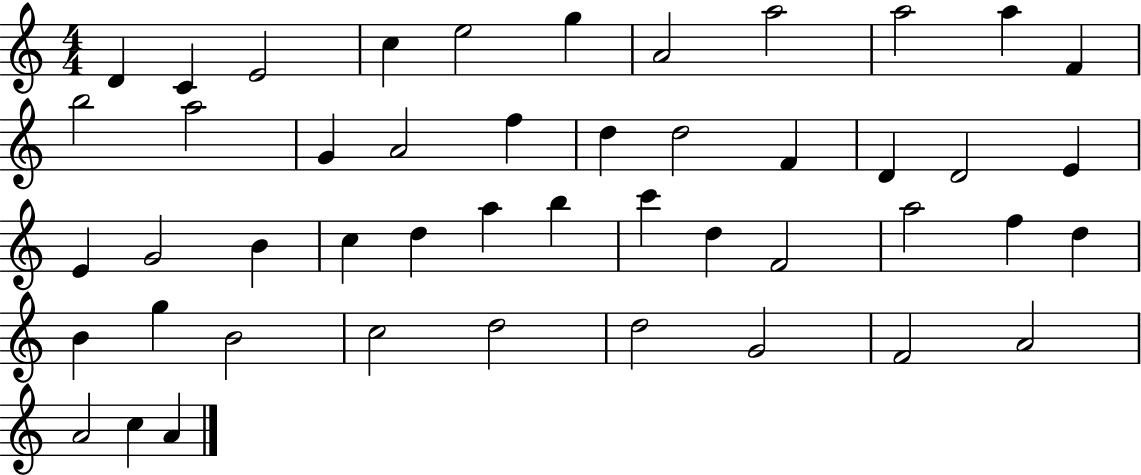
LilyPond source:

{
  \clef treble
  \numericTimeSignature
  \time 4/4
  \key c \major
  d'4 c'4 e'2 | c''4 e''2 g''4 | a'2 a''2 | a''2 a''4 f'4 | \break b''2 a''2 | g'4 a'2 f''4 | d''4 d''2 f'4 | d'4 d'2 e'4 | \break e'4 g'2 b'4 | c''4 d''4 a''4 b''4 | c'''4 d''4 f'2 | a''2 f''4 d''4 | \break b'4 g''4 b'2 | c''2 d''2 | d''2 g'2 | f'2 a'2 | \break a'2 c''4 a'4 | \bar "|."
}